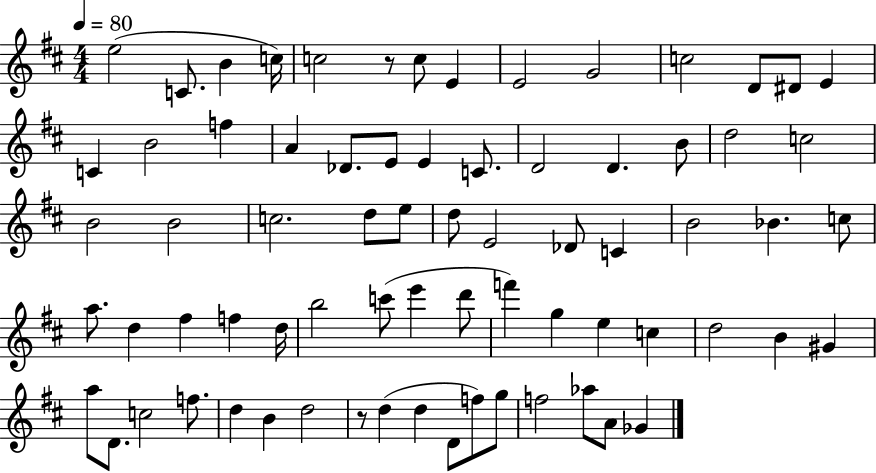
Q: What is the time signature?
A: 4/4